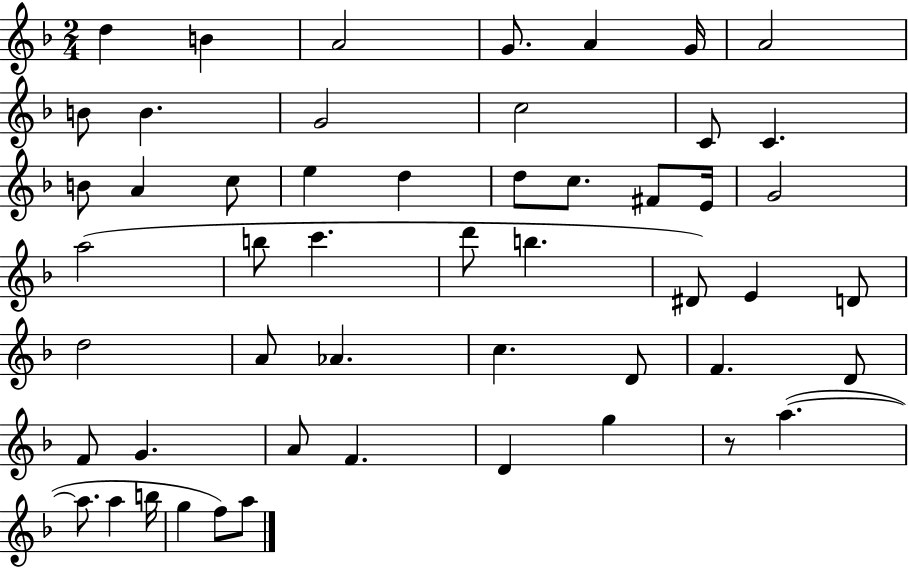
{
  \clef treble
  \numericTimeSignature
  \time 2/4
  \key f \major
  d''4 b'4 | a'2 | g'8. a'4 g'16 | a'2 | \break b'8 b'4. | g'2 | c''2 | c'8 c'4. | \break b'8 a'4 c''8 | e''4 d''4 | d''8 c''8. fis'8 e'16 | g'2 | \break a''2( | b''8 c'''4. | d'''8 b''4. | dis'8) e'4 d'8 | \break d''2 | a'8 aes'4. | c''4. d'8 | f'4. d'8 | \break f'8 g'4. | a'8 f'4. | d'4 g''4 | r8 a''4.~( | \break a''8. a''4 b''16 | g''4 f''8) a''8 | \bar "|."
}